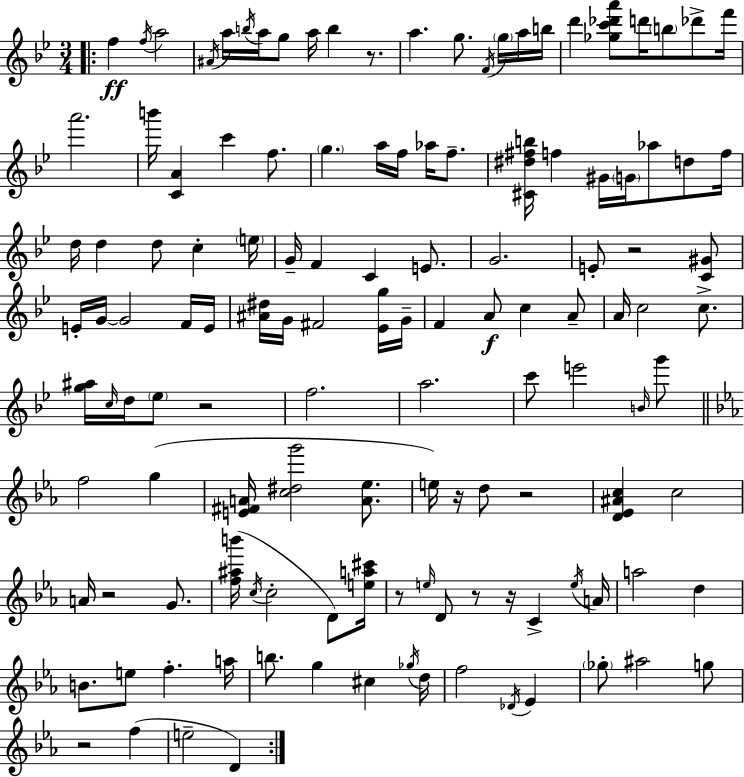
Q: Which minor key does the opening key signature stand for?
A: G minor